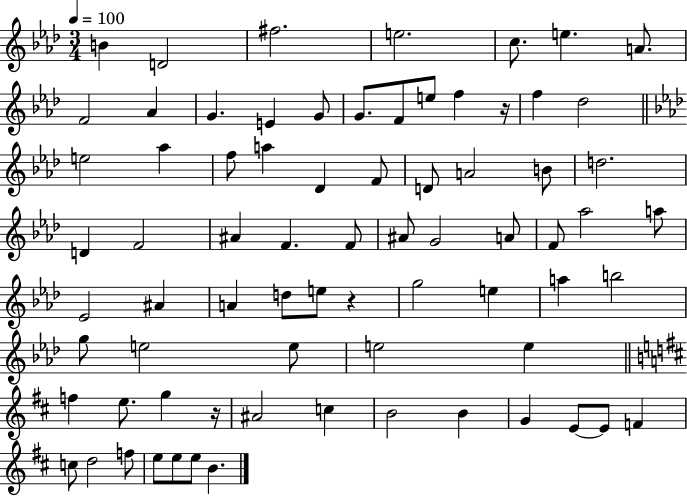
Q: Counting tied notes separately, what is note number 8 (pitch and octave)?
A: F4